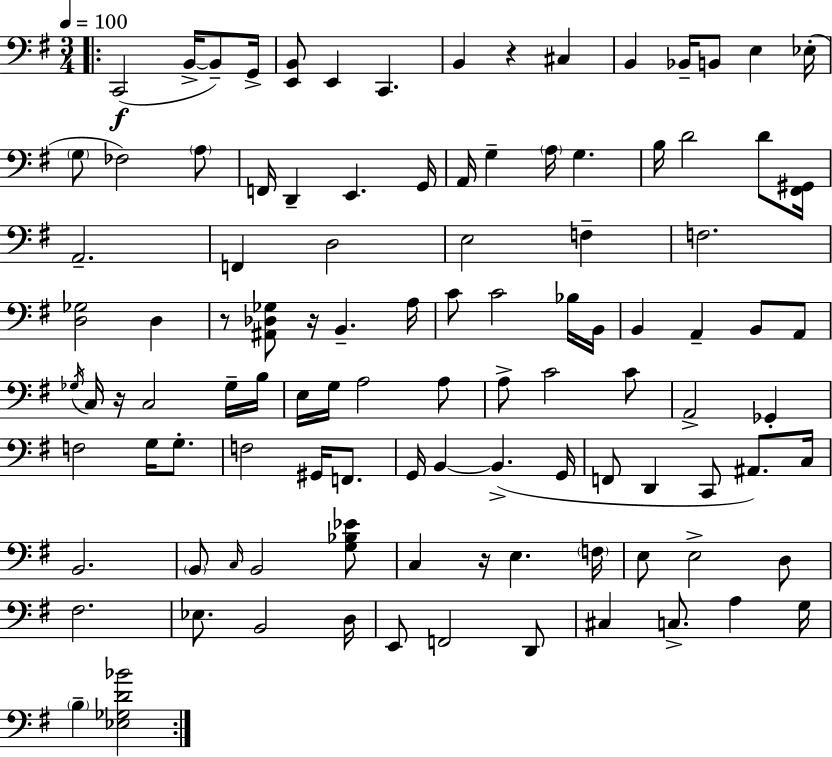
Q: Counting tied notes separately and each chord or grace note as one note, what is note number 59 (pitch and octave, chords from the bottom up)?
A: C4